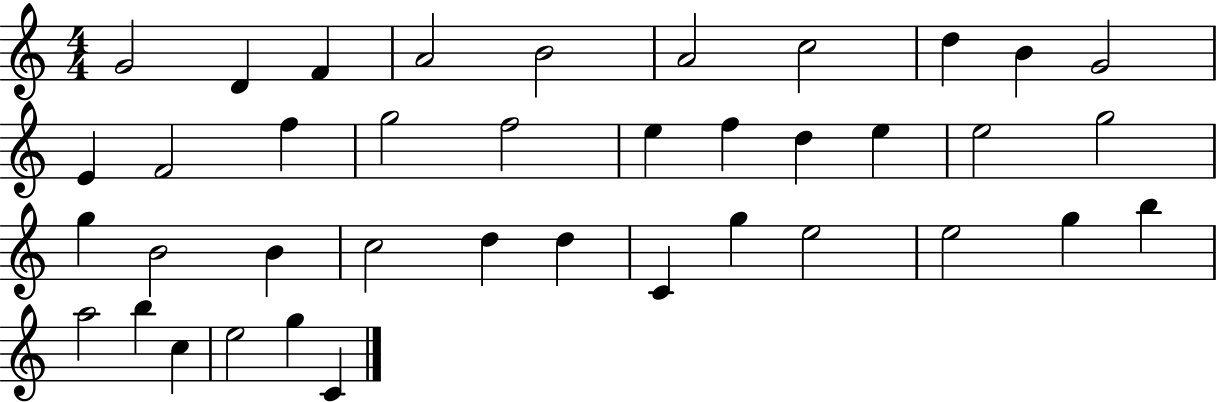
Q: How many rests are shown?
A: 0